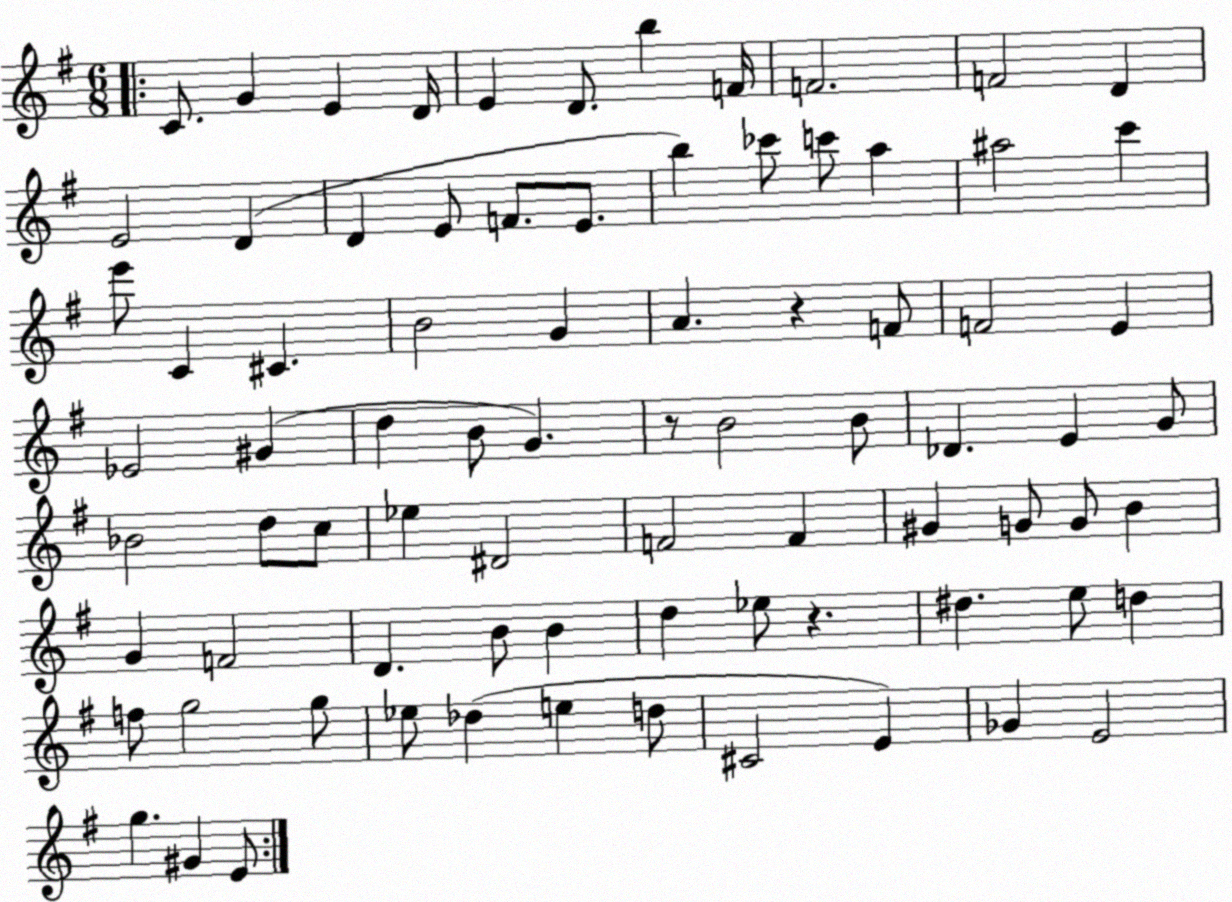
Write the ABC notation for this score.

X:1
T:
M:6/8
L:1/8
K:G
|: C3/2 G2 E2 D/2 | E2 D3/2 b2 =F/2 | =F6 | =F4 D2 |
E4 (D2 | D2 E =F3/2 E3/2 | b2) _c' =c' a2 | ^a4 c'2 |
e' C2 ^C3 | B4 G2 | A3 z2 =F | =F4 E2 |
_E4 (^G2 | d2 B G3) | z B4 B | _D3 E2 G |
_B4 d c | _e2 ^D4 | =F4 =F2 | ^G2 =G =G B2 |
G2 =F4 | D3 B B2 | d2 _e z3 | ^d3 e =d2 |
=f g4 g | _e (_d2 =e2 =d | ^C4 E2) | _G2 E4 |
g3 ^G2 E :|